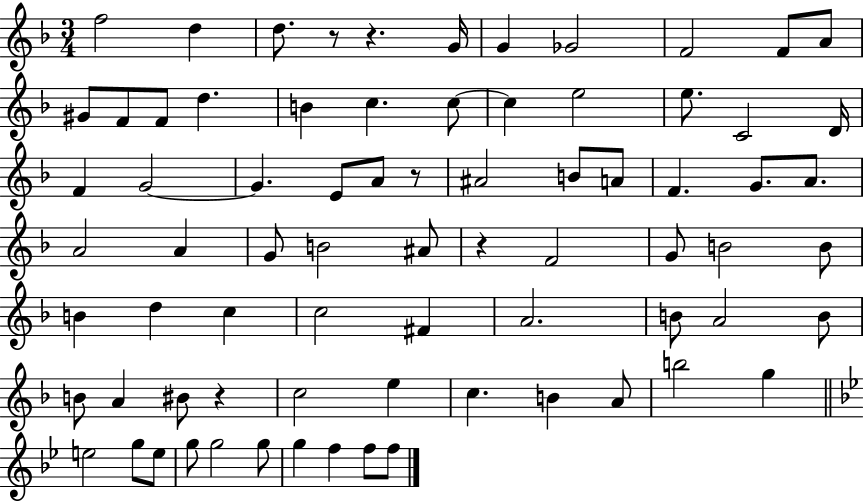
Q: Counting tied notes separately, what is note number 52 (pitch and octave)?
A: A4